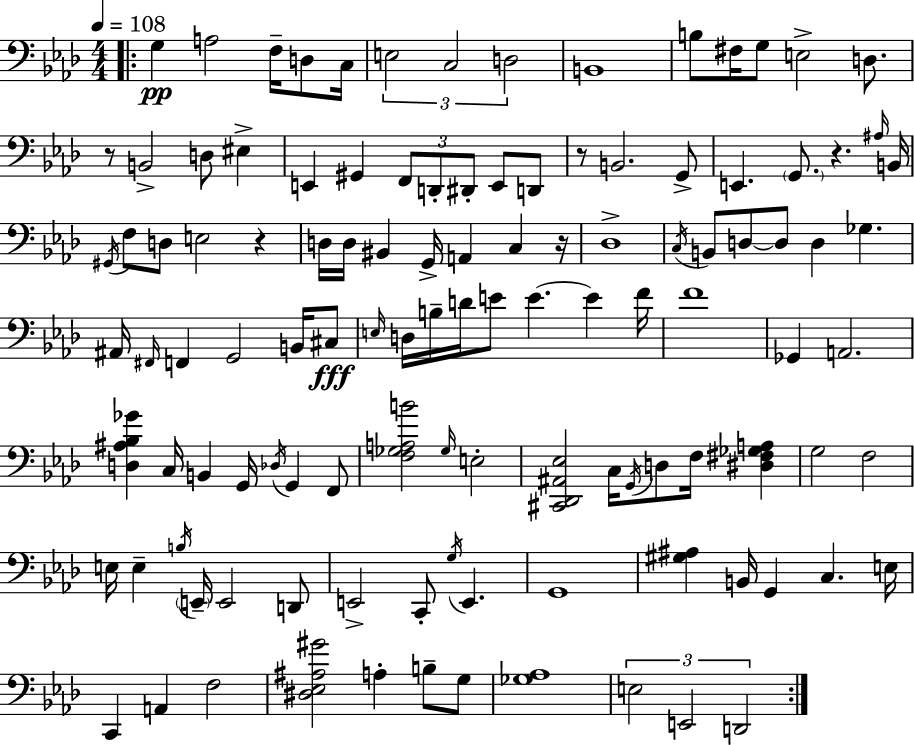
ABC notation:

X:1
T:
M:4/4
L:1/8
Q:1/4=108
K:Ab clef=bass
|: !pp!G,2 =A,4 !tenuto!F,/2 =D, C,/2 | (3=E,4 C,4 =D,4 | =B,,8 | =B, ^F,/2 G, !accent!=E,4 =D,3/2 |
z !accent!=B,,4 =D, !accent!^E,2 | =E,,2 ^G,,2 (3F,, .=D,, .^D,, =E,, =D,, | z =B,,6 !accent!G,, | =E,,3 G,,3/2 z3 {^A,/2} =B,,/2 |
{/^G,,/2} F, =D, =E,4 z2 | =D,/2 =D,/2 ^B,,2 !accent!G,,/2 =A,,2 C,2 z/2 | !accent!D,8 | {/C,/2} =B,, =D,- =D, =D,2 _G,3 |
^A,,/2 {^F,,/2} =F,,2 G,,4 =B,,/2 !fff!^C, | {=E,/2} =D,/2 !tenuto!=B,/2 =D/2 =E =E3- =E2 F/2 | F8 | _G,,2 =A,,6 |
[=D,^A,B,_G]2 C,/2 =B,,2 =G,,/2 {/_D,/2} =G,,2 F,, | [F,_G,=A,=B]4 {_G,/2} .=E,4 | [^C,,D,,^A,,E,]4 =C,/2 {/G,,/2} =D, F,/2 [^D,^F,_G,=A,]2 | G,4 F,4 |
=E,/2 !tenuto!=E,2 {/=B,/2} !tenuto!=E,,/2 =E,,4 =D,, | !accent!=E,,4 .C,, {/G,/2} =E,,3 | G,,8 | [^G,^A,]2 =B,,/2 =G,,2 C,3 =E,/2 |
C,,2 =A,,2 F,4 | [^D,E,^A,^G]4 .=A,2 !tenuto!=B, =G, | [_G,A,]8 | (3=E,4 =E,,4 =D,,4 :|